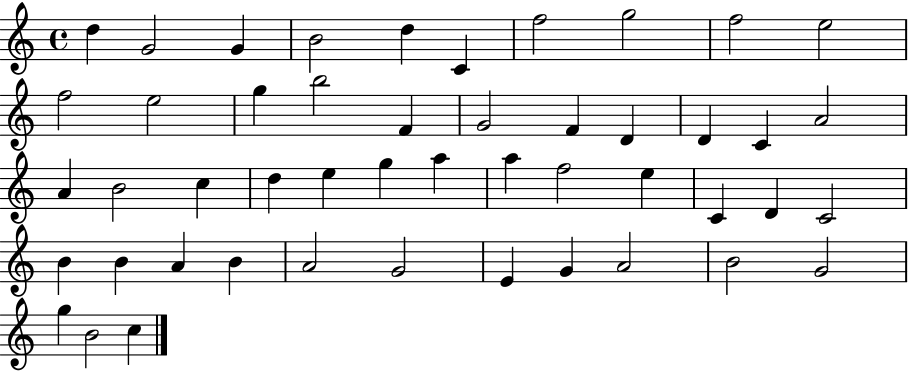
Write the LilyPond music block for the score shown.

{
  \clef treble
  \time 4/4
  \defaultTimeSignature
  \key c \major
  d''4 g'2 g'4 | b'2 d''4 c'4 | f''2 g''2 | f''2 e''2 | \break f''2 e''2 | g''4 b''2 f'4 | g'2 f'4 d'4 | d'4 c'4 a'2 | \break a'4 b'2 c''4 | d''4 e''4 g''4 a''4 | a''4 f''2 e''4 | c'4 d'4 c'2 | \break b'4 b'4 a'4 b'4 | a'2 g'2 | e'4 g'4 a'2 | b'2 g'2 | \break g''4 b'2 c''4 | \bar "|."
}